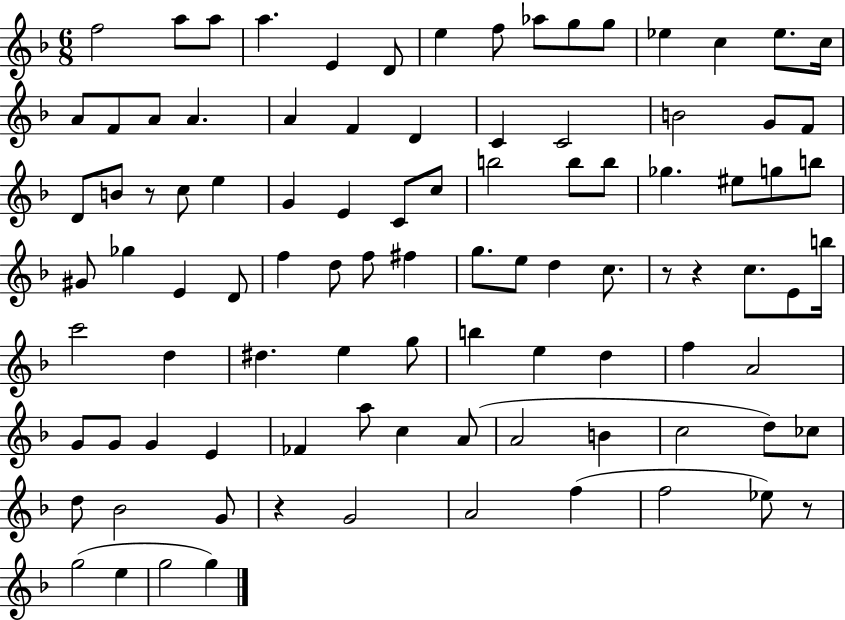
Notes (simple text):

F5/h A5/e A5/e A5/q. E4/q D4/e E5/q F5/e Ab5/e G5/e G5/e Eb5/q C5/q Eb5/e. C5/s A4/e F4/e A4/e A4/q. A4/q F4/q D4/q C4/q C4/h B4/h G4/e F4/e D4/e B4/e R/e C5/e E5/q G4/q E4/q C4/e C5/e B5/h B5/e B5/e Gb5/q. E#5/e G5/e B5/e G#4/e Gb5/q E4/q D4/e F5/q D5/e F5/e F#5/q G5/e. E5/e D5/q C5/e. R/e R/q C5/e. E4/e B5/s C6/h D5/q D#5/q. E5/q G5/e B5/q E5/q D5/q F5/q A4/h G4/e G4/e G4/q E4/q Fb4/q A5/e C5/q A4/e A4/h B4/q C5/h D5/e Cb5/e D5/e Bb4/h G4/e R/q G4/h A4/h F5/q F5/h Eb5/e R/e G5/h E5/q G5/h G5/q